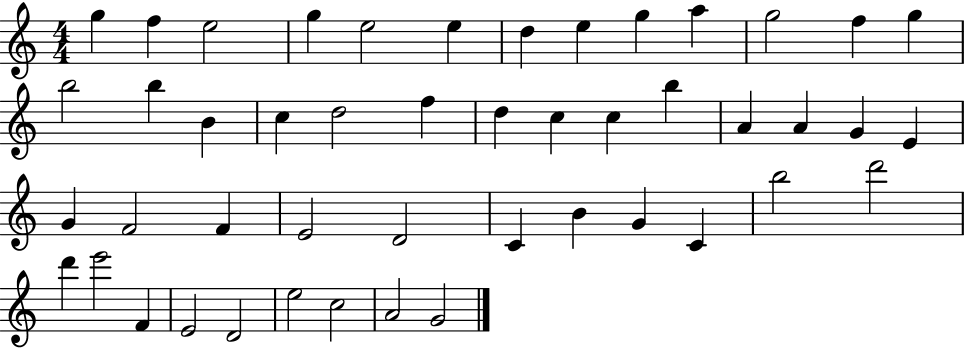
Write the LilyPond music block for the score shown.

{
  \clef treble
  \numericTimeSignature
  \time 4/4
  \key c \major
  g''4 f''4 e''2 | g''4 e''2 e''4 | d''4 e''4 g''4 a''4 | g''2 f''4 g''4 | \break b''2 b''4 b'4 | c''4 d''2 f''4 | d''4 c''4 c''4 b''4 | a'4 a'4 g'4 e'4 | \break g'4 f'2 f'4 | e'2 d'2 | c'4 b'4 g'4 c'4 | b''2 d'''2 | \break d'''4 e'''2 f'4 | e'2 d'2 | e''2 c''2 | a'2 g'2 | \break \bar "|."
}